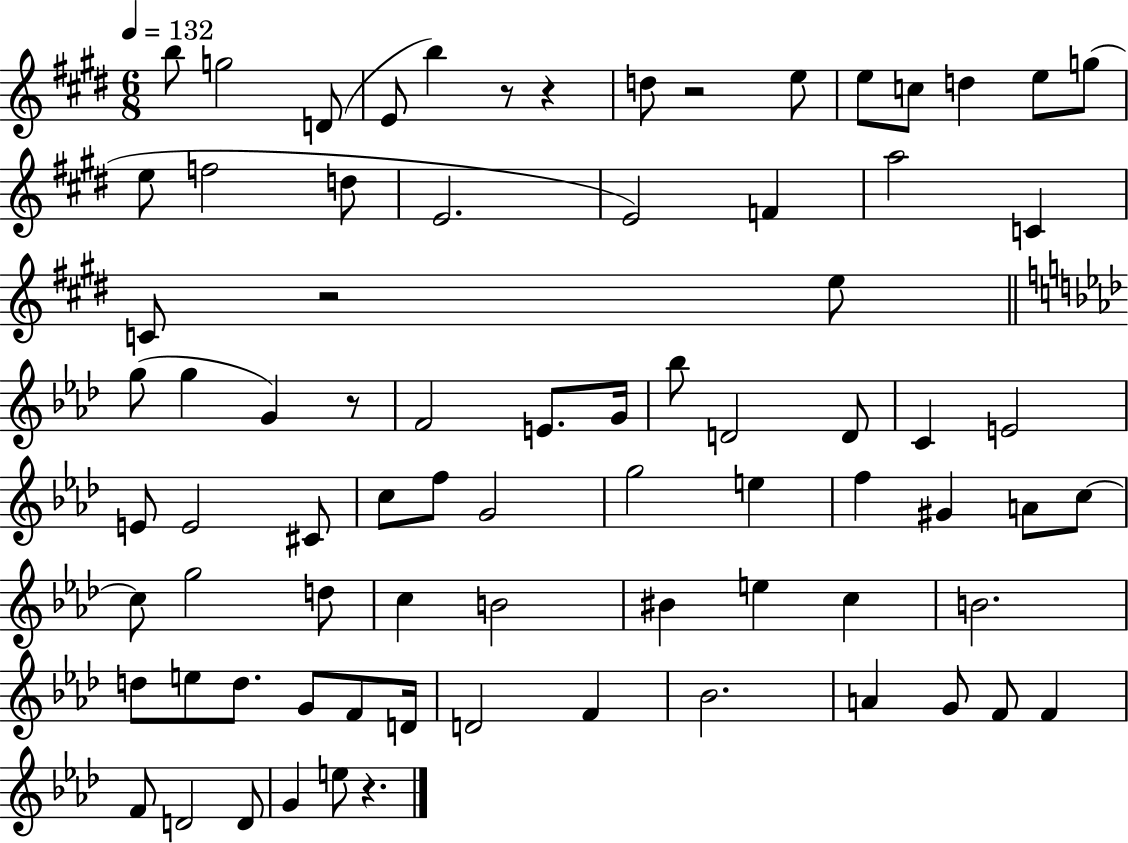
X:1
T:
M:6/8
L:1/8
Q:1/4=132
K:E
b =g4 (=D | E b2) z z2 | =d z4 e | e =c =d2 e (=g |
e =f4 =d | E6 | E4) =F2 | a4 =C2 |
=C z4 e ||
K:Ab
(g g2 G2) z | F4 =E3/2 G/2 | b =D4 =D | C2 =E4 |
=E =E4 ^C | c f G4 | g4 =e2 | f2 ^G2 =A c- |
c g4 =d | c2 =B4 | ^B2 =e2 c2 | =B6 |
=d =e =d3/2 G F =D/2 | =D4 F2 | B6 | =A2 G F F2 |
F =D4 =D | G2 =e z3 |]